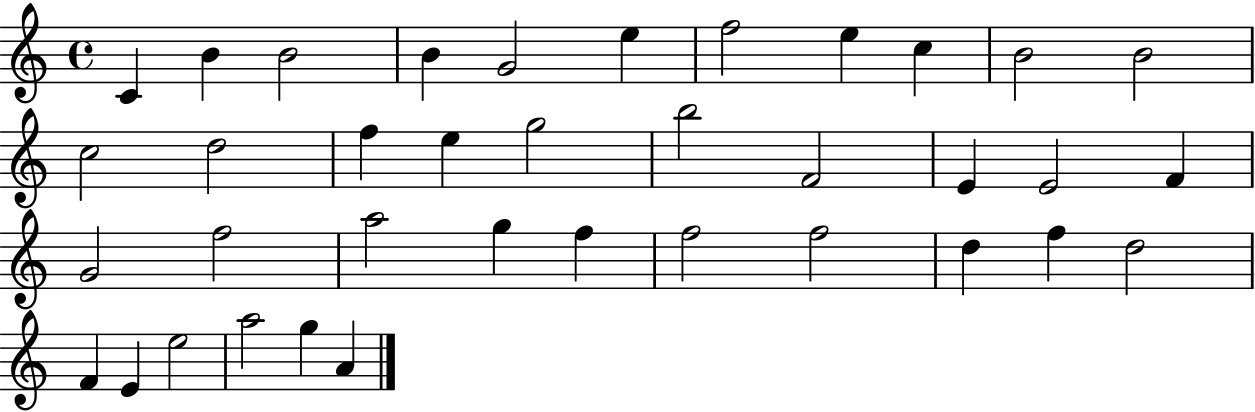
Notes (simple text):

C4/q B4/q B4/h B4/q G4/h E5/q F5/h E5/q C5/q B4/h B4/h C5/h D5/h F5/q E5/q G5/h B5/h F4/h E4/q E4/h F4/q G4/h F5/h A5/h G5/q F5/q F5/h F5/h D5/q F5/q D5/h F4/q E4/q E5/h A5/h G5/q A4/q